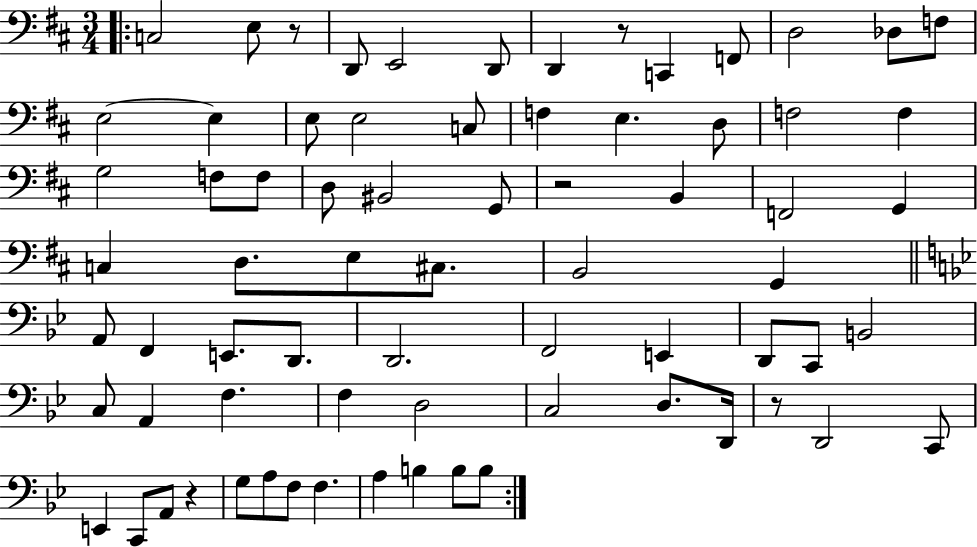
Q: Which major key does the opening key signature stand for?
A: D major